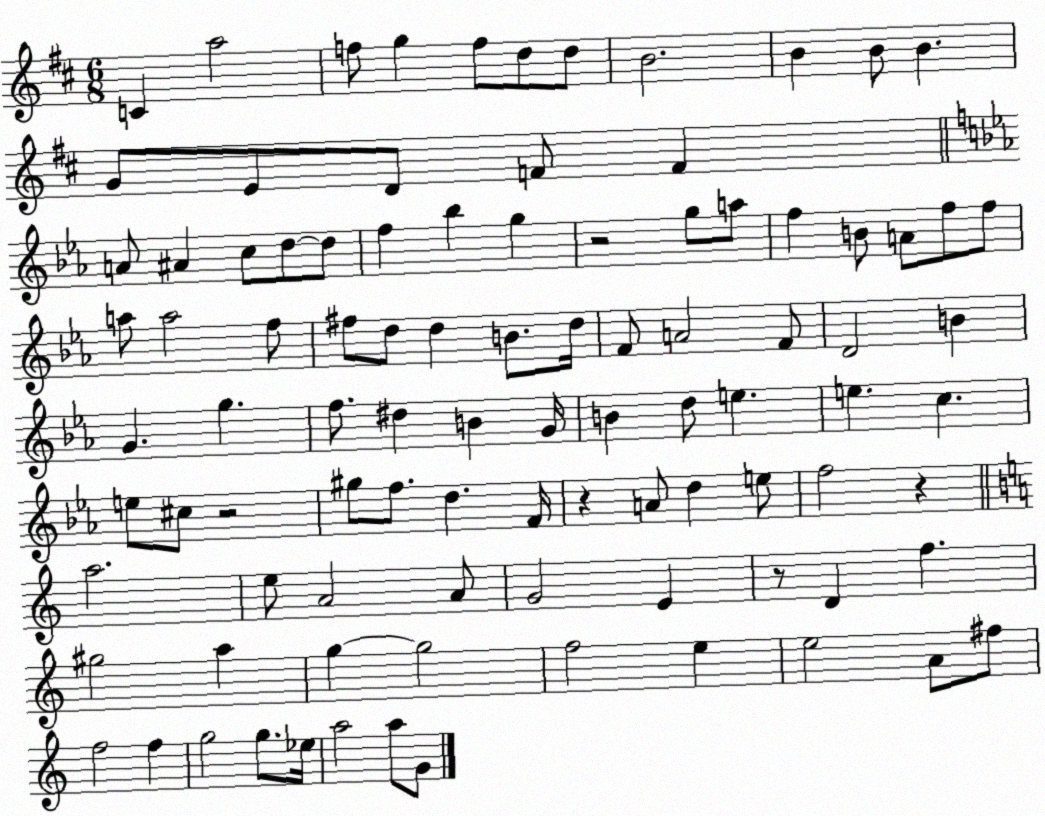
X:1
T:
M:6/8
L:1/8
K:D
=C2 a4 | =f g2 =f d d | B6 | B2 B B3 |
G E D =F =F2 ||
K:Cm
=A ^A2 c d- d | f2 b2 g2 | z4 g =a | f2 =B =A f f |
=a =a4 f | ^f d d2 =B3/2 d/2 | F =A4 F | D4 =B2 |
G3 g3 | f3/2 ^d2 =B2 G/2 | =B2 d =e3 | =e3 c3 |
=e ^c z4 | ^g f3/2 d3 F/2 | z2 =A d2 =e | f4 z2 ||
K:C
a6 | e A4 A | G4 E2 | z D2 f3 |
^g4 a2 | g2- g4 | f4 e2 | e4 A ^f |
f4 f2 | g4 g3/2 _e/2 | a4 a G |]